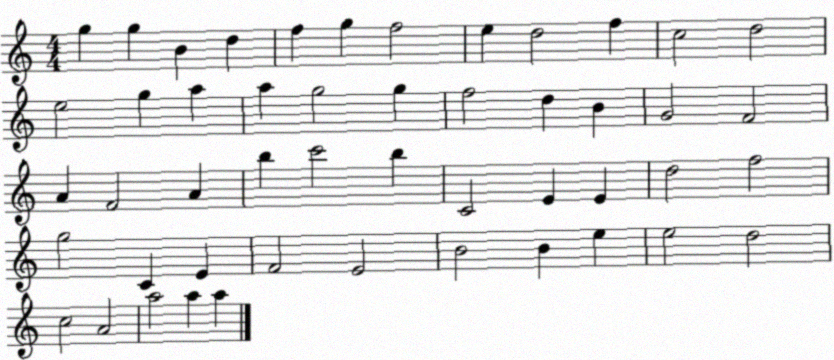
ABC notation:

X:1
T:
M:4/4
L:1/8
K:C
g2 g2 B2 d2 | f2 g2 f4 | e2 d4 f2 | c4 d4 |
e4 g2 a2 | a2 g4 g2 | f4 d2 B2 | G4 F4 |
A2 F4 A2 | b2 c'4 b2 | C4 E2 E2 | d4 f4 |
g4 C2 E2 | F4 E4 | B4 B2 e2 | e4 d4 |
c4 A4 | a4 a2 a2 |]